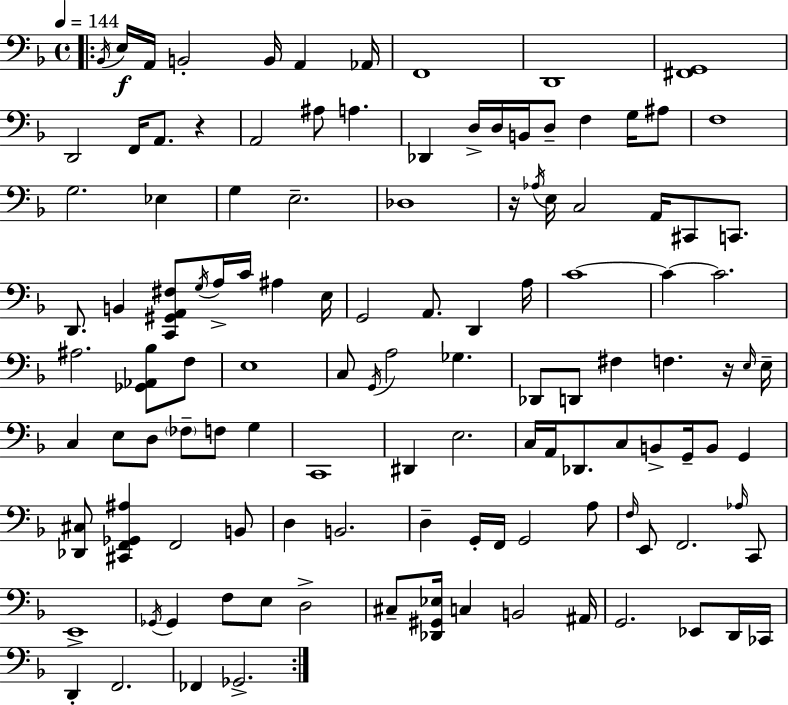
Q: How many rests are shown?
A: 3